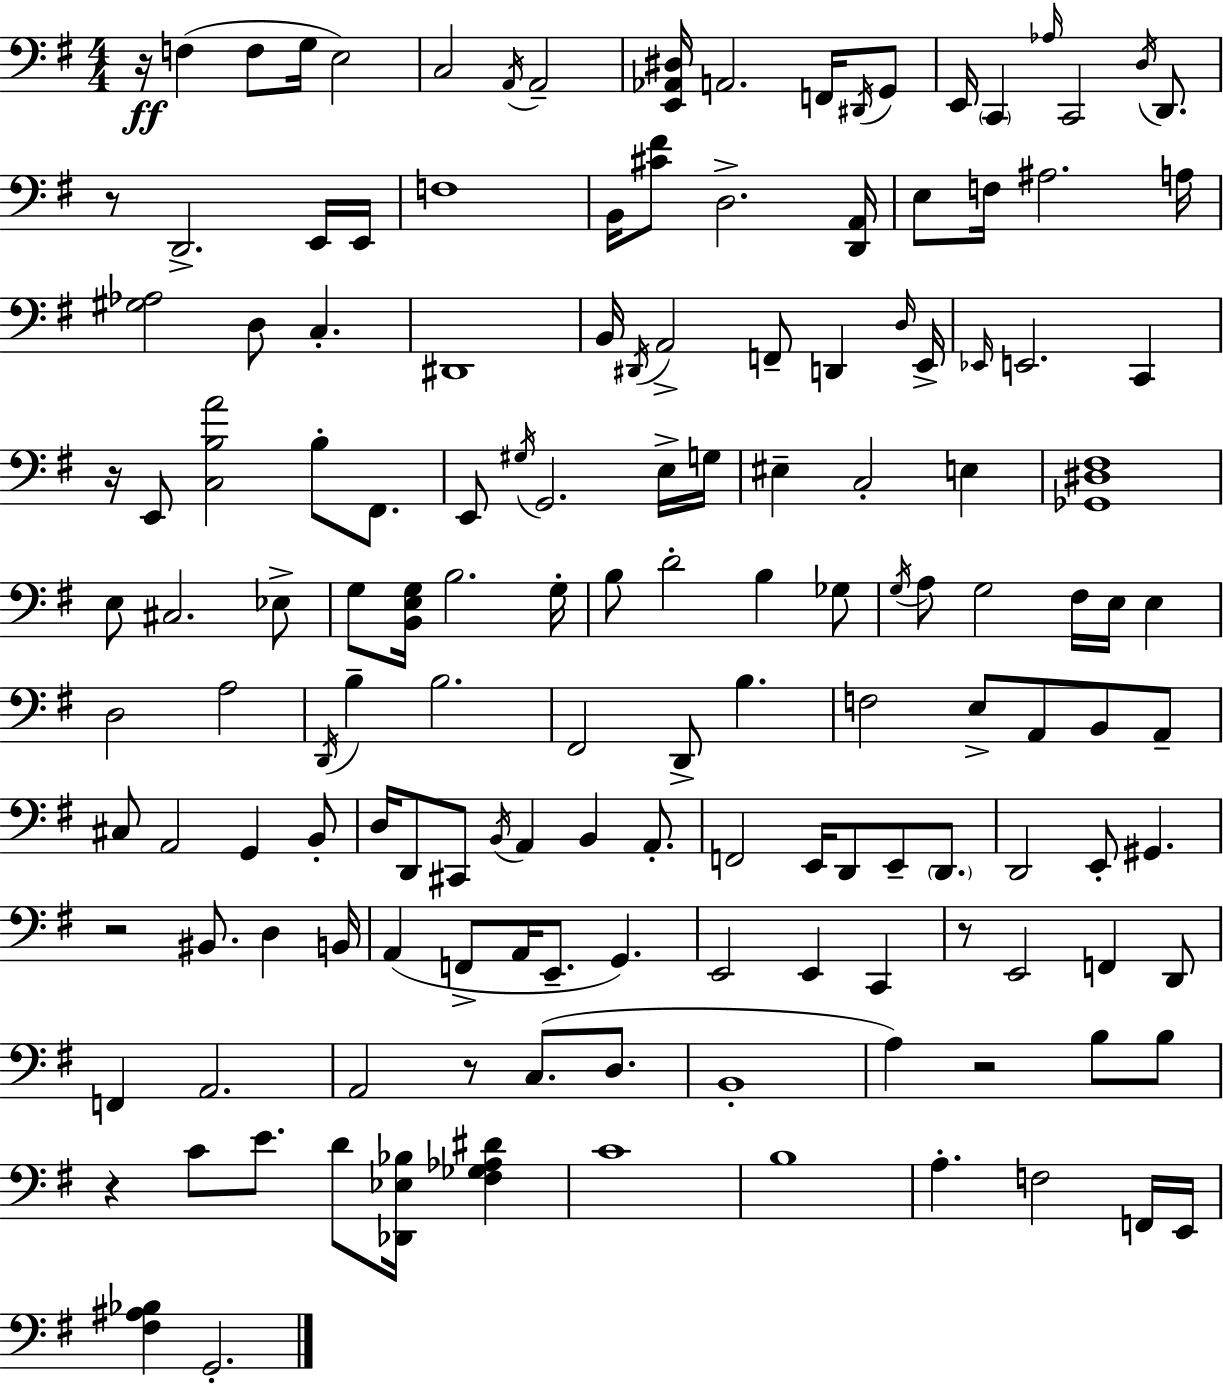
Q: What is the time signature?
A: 4/4